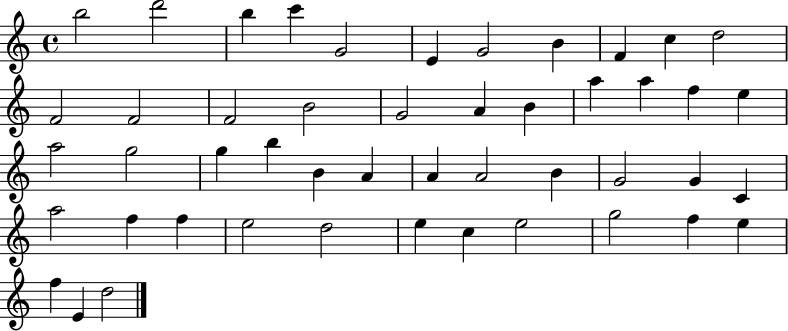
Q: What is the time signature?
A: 4/4